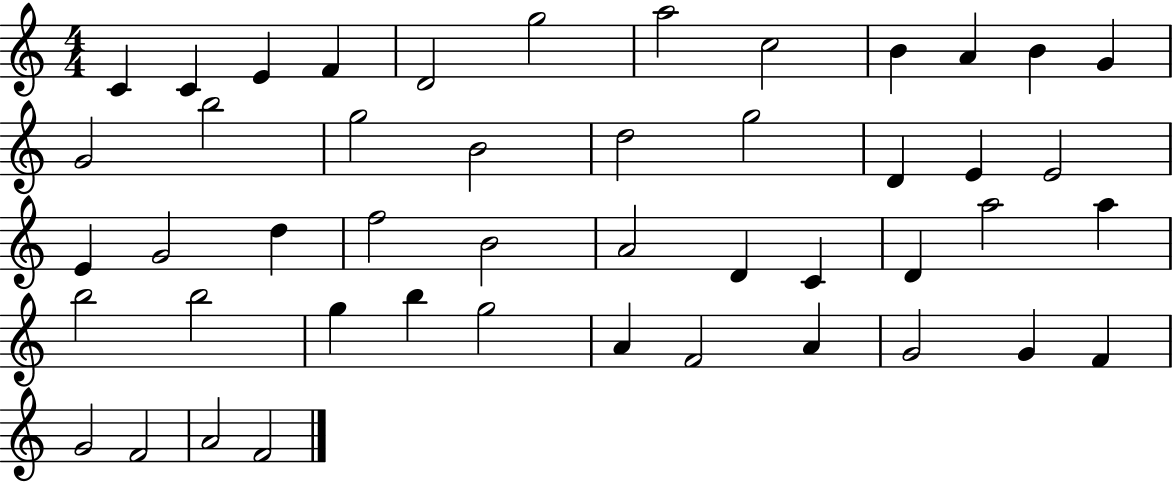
C4/q C4/q E4/q F4/q D4/h G5/h A5/h C5/h B4/q A4/q B4/q G4/q G4/h B5/h G5/h B4/h D5/h G5/h D4/q E4/q E4/h E4/q G4/h D5/q F5/h B4/h A4/h D4/q C4/q D4/q A5/h A5/q B5/h B5/h G5/q B5/q G5/h A4/q F4/h A4/q G4/h G4/q F4/q G4/h F4/h A4/h F4/h